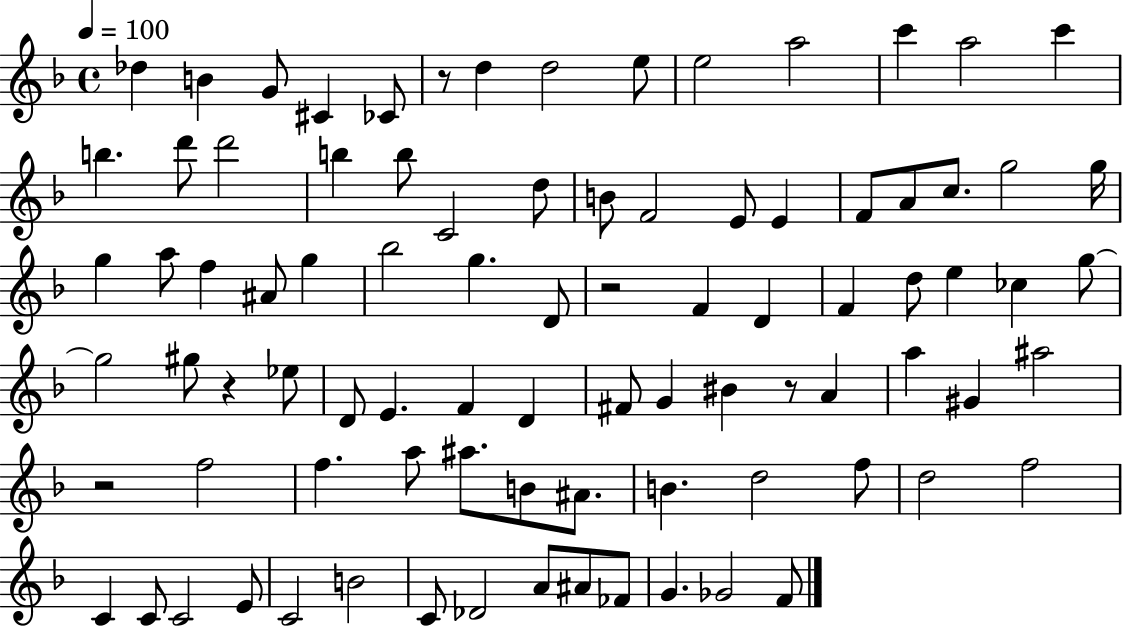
Db5/q B4/q G4/e C#4/q Cb4/e R/e D5/q D5/h E5/e E5/h A5/h C6/q A5/h C6/q B5/q. D6/e D6/h B5/q B5/e C4/h D5/e B4/e F4/h E4/e E4/q F4/e A4/e C5/e. G5/h G5/s G5/q A5/e F5/q A#4/e G5/q Bb5/h G5/q. D4/e R/h F4/q D4/q F4/q D5/e E5/q Cb5/q G5/e G5/h G#5/e R/q Eb5/e D4/e E4/q. F4/q D4/q F#4/e G4/q B#4/q R/e A4/q A5/q G#4/q A#5/h R/h F5/h F5/q. A5/e A#5/e. B4/e A#4/e. B4/q. D5/h F5/e D5/h F5/h C4/q C4/e C4/h E4/e C4/h B4/h C4/e Db4/h A4/e A#4/e Fb4/e G4/q. Gb4/h F4/e